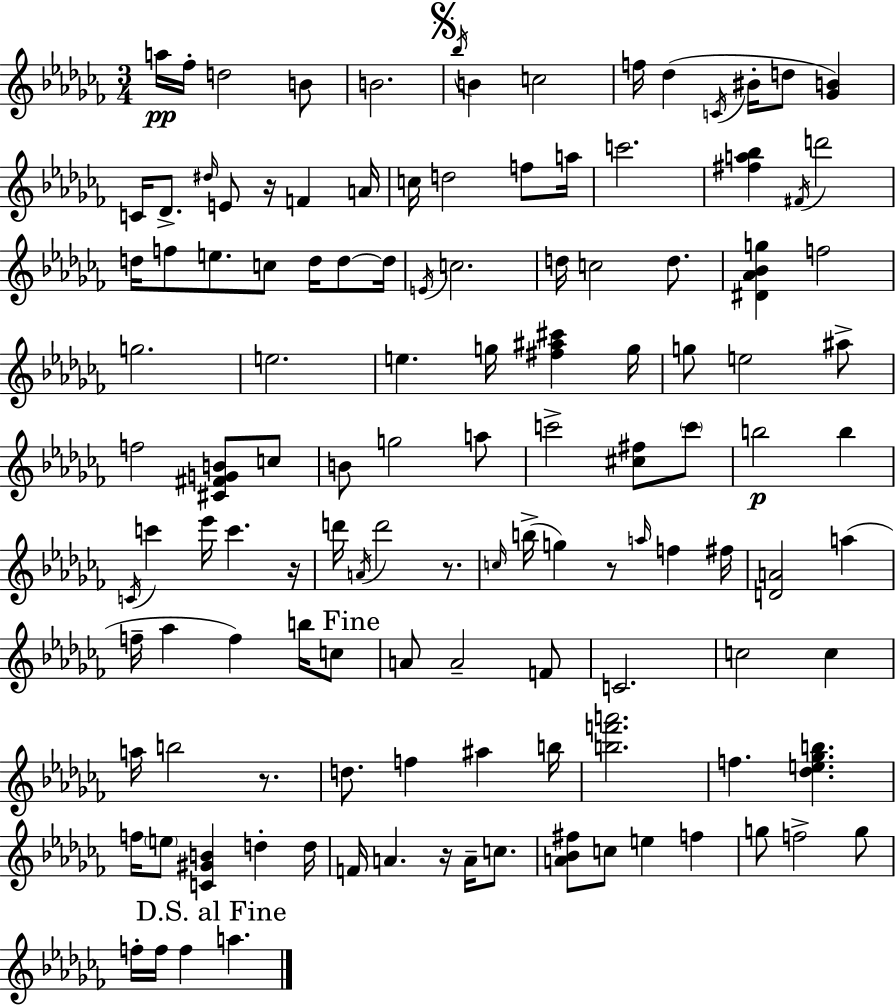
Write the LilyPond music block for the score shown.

{
  \clef treble
  \numericTimeSignature
  \time 3/4
  \key aes \minor
  a''16\pp fes''16-. d''2 b'8 | b'2. | \mark \markup { \musicglyph "scripts.segno" } \acciaccatura { bes''16 } b'4 c''2 | f''16 des''4( \acciaccatura { c'16 } bis'16-. d''8 <ges' b'>4) | \break c'16 des'8.-> \grace { dis''16 } e'8 r16 f'4 a'16 | c''16 d''2 f''8 a''16 | c'''2. | <fis'' a'' bes''>4 \acciaccatura { fis'16 } d'''2 | \break d''16 f''8 e''8. c''8 d''16 d''8~ d''16 | \acciaccatura { e'16 } c''2. | d''16 c''2 d''8. | <dis' aes' bes' g''>4 f''2 | \break g''2. | e''2. | e''4. g''16 <fis'' ais'' cis'''>4 g''16 | g''8 e''2 ais''8-> | \break f''2 <cis' fis' g' b'>8 c''8 | b'8 g''2 a''8 | c'''2-> <cis'' fis''>8 \parenthesize c'''8 | b''2\p b''4 | \break \acciaccatura { c'16 } c'''4 ees'''16 c'''4. r16 | d'''16 \acciaccatura { a'16 } d'''2 r8. | \grace { c''16 }( b''16-> g''4) r8 \grace { a''16 } f''4 fis''16 | <d' a'>2 a''4( | \break f''16-- aes''4 f''4) b''16 c''8 | \once \override Score.RehearsalMark.break-visibility = #begin-of-line-invisible \once \override Score.RehearsalMark.self-alignment-X = #RIGHT \mark "Fine" a'8 a'2-- f'8 | c'2. | c''2 c''4 | \break a''16 b''2 r8. | d''8. f''4 ais''4 b''16 | <b'' f''' a'''>2. | f''4. <des'' e'' ges'' b''>4. | \break f''16 \parenthesize e''8 <c' gis' b'>4 d''4-. d''16 | f'16 a'4. r16 a'16-- c''8. | <a' bes' fis''>8 c''8 e''4 f''4 | g''8 f''2-> g''8 | \break f''16-. f''16 f''4 a''4. | \once \override Score.RehearsalMark.break-visibility = #begin-of-line-invisible \once \override Score.RehearsalMark.self-alignment-X = #RIGHT \mark "D.S. al Fine" \bar "|."
}